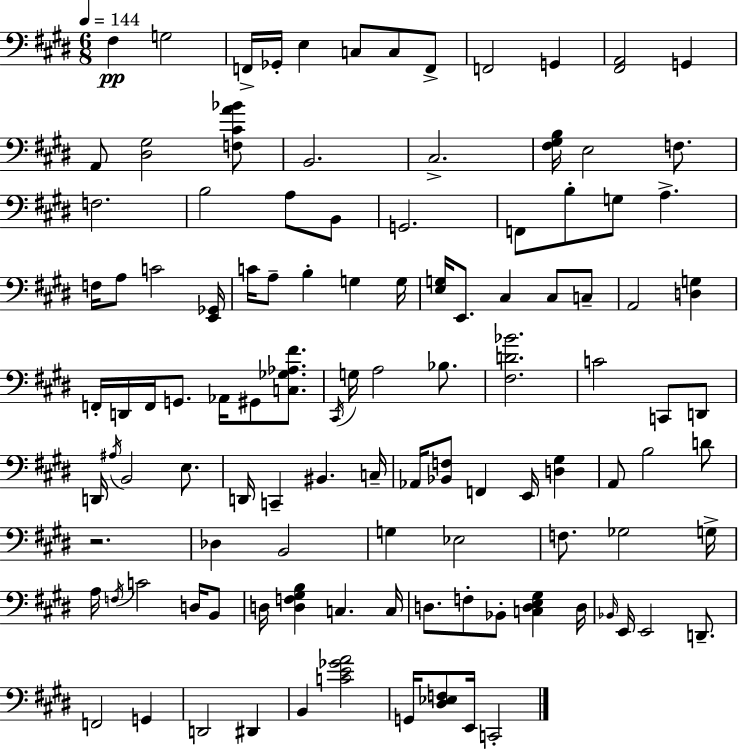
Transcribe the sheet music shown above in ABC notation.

X:1
T:
M:6/8
L:1/8
Q:1/4=144
K:E clef=bass
!pp!F,2 =G,4 | !accent!=F,,/2 ._G,,/2 E,2 =C, =C, !accent!=F,, | =F,,4 =G,,2 | [F,,A,,]4 =G,,2 |
A,, [D,G,]4 [=F,CA_B] | B,,6 | !accent!C,6 | [F,G,B,]/2 E,4 =F,3/2 |
=F,6 | B,4 A, B,, | =G,,6 | =F,, .B, =G, !accent!A,3 |
=F,/2 A, =C4 [E,,_G,,]/2 | =C/2 !tenuto!A, .B,2 =G,2 =G,/2 | [E,=G,]/2 E,,3/2 C,2 C, !tenuto!=C, | A,,4 [=D,=G,]2 |
.=F,,/2 =D,,/2 =F,,/2 =G,,3/2 _A,,/2 ^G,, [=C,_G,_A,^F]3/2 | {/C,,/2} =G,/2 A,4 _B,3/2 | [F,=D_B]6 | =C4 =C,, =D,, |
=D,,/2 {/^A,/2} B,,4 E,3/2 | =D,,/2 !tenuto!=C,,2 ^B,,3 !tenuto!=C,/2 | _A,,/2 [_B,,=F,] =F,,2 E,,/2 [=D,G,]2 | A,, B,4 =D |
z6 | _D,2 B,,4 | =G,2 _E,4 | =F,3/2 _G,4 !accent!=G,/2 |
A,/2 {/=F,/2} =C4 =D,/2 B,, | =D,/2 [=D,=F,G,B,]2 =C,3 =C,/2 | =D,3/2 .=F, ._B,, [=C,=D,E,G,]2 =D,/2 | {_B,,/2} E,,/2 E,,4 !tenuto!=D,,3/2 |
=F,,4 =G,,2 | =D,,4 ^D,,2 | B,,2 [=CE_GA]4 | =G,,/2 [D,_E,=F,] =E,,/2 .=C,,4 |]